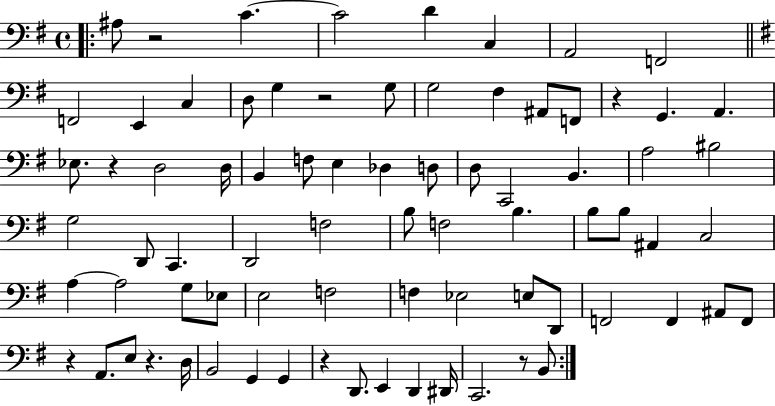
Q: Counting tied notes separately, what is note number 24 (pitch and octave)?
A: F3